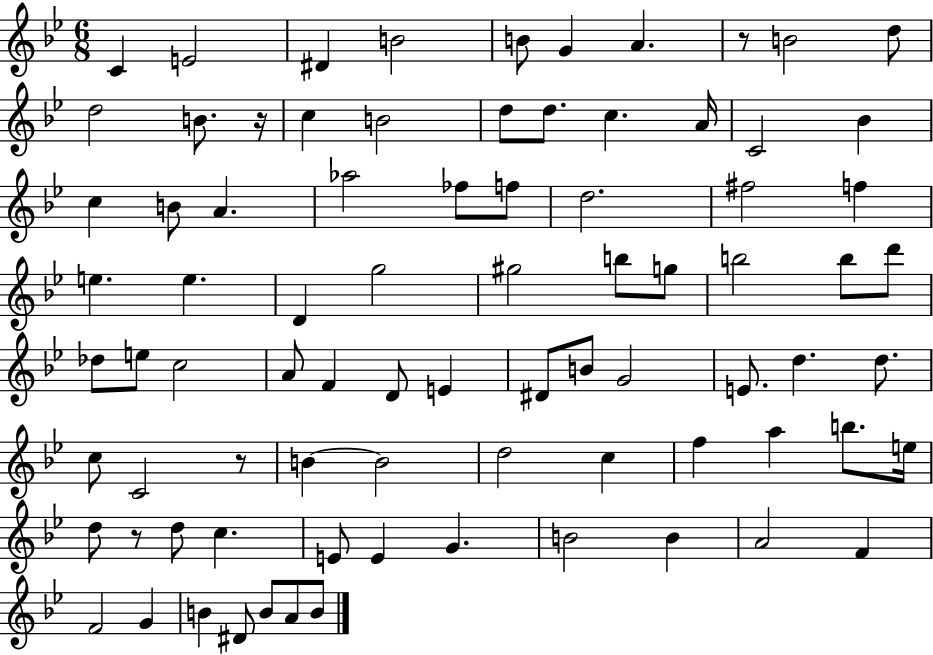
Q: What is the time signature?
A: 6/8